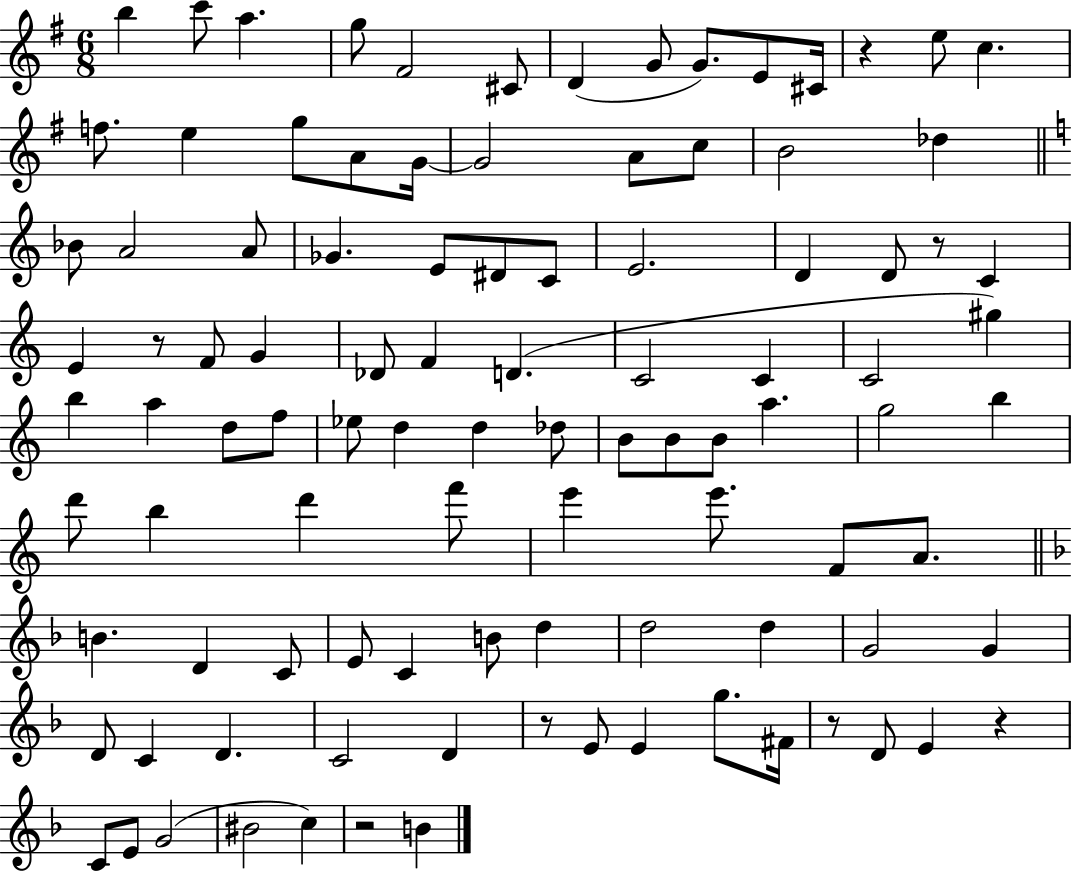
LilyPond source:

{
  \clef treble
  \numericTimeSignature
  \time 6/8
  \key g \major
  b''4 c'''8 a''4. | g''8 fis'2 cis'8 | d'4( g'8 g'8.) e'8 cis'16 | r4 e''8 c''4. | \break f''8. e''4 g''8 a'8 g'16~ | g'2 a'8 c''8 | b'2 des''4 | \bar "||" \break \key c \major bes'8 a'2 a'8 | ges'4. e'8 dis'8 c'8 | e'2. | d'4 d'8 r8 c'4 | \break e'4 r8 f'8 g'4 | des'8 f'4 d'4.( | c'2 c'4 | c'2 gis''4) | \break b''4 a''4 d''8 f''8 | ees''8 d''4 d''4 des''8 | b'8 b'8 b'8 a''4. | g''2 b''4 | \break d'''8 b''4 d'''4 f'''8 | e'''4 e'''8. f'8 a'8. | \bar "||" \break \key f \major b'4. d'4 c'8 | e'8 c'4 b'8 d''4 | d''2 d''4 | g'2 g'4 | \break d'8 c'4 d'4. | c'2 d'4 | r8 e'8 e'4 g''8. fis'16 | r8 d'8 e'4 r4 | \break c'8 e'8 g'2( | bis'2 c''4) | r2 b'4 | \bar "|."
}